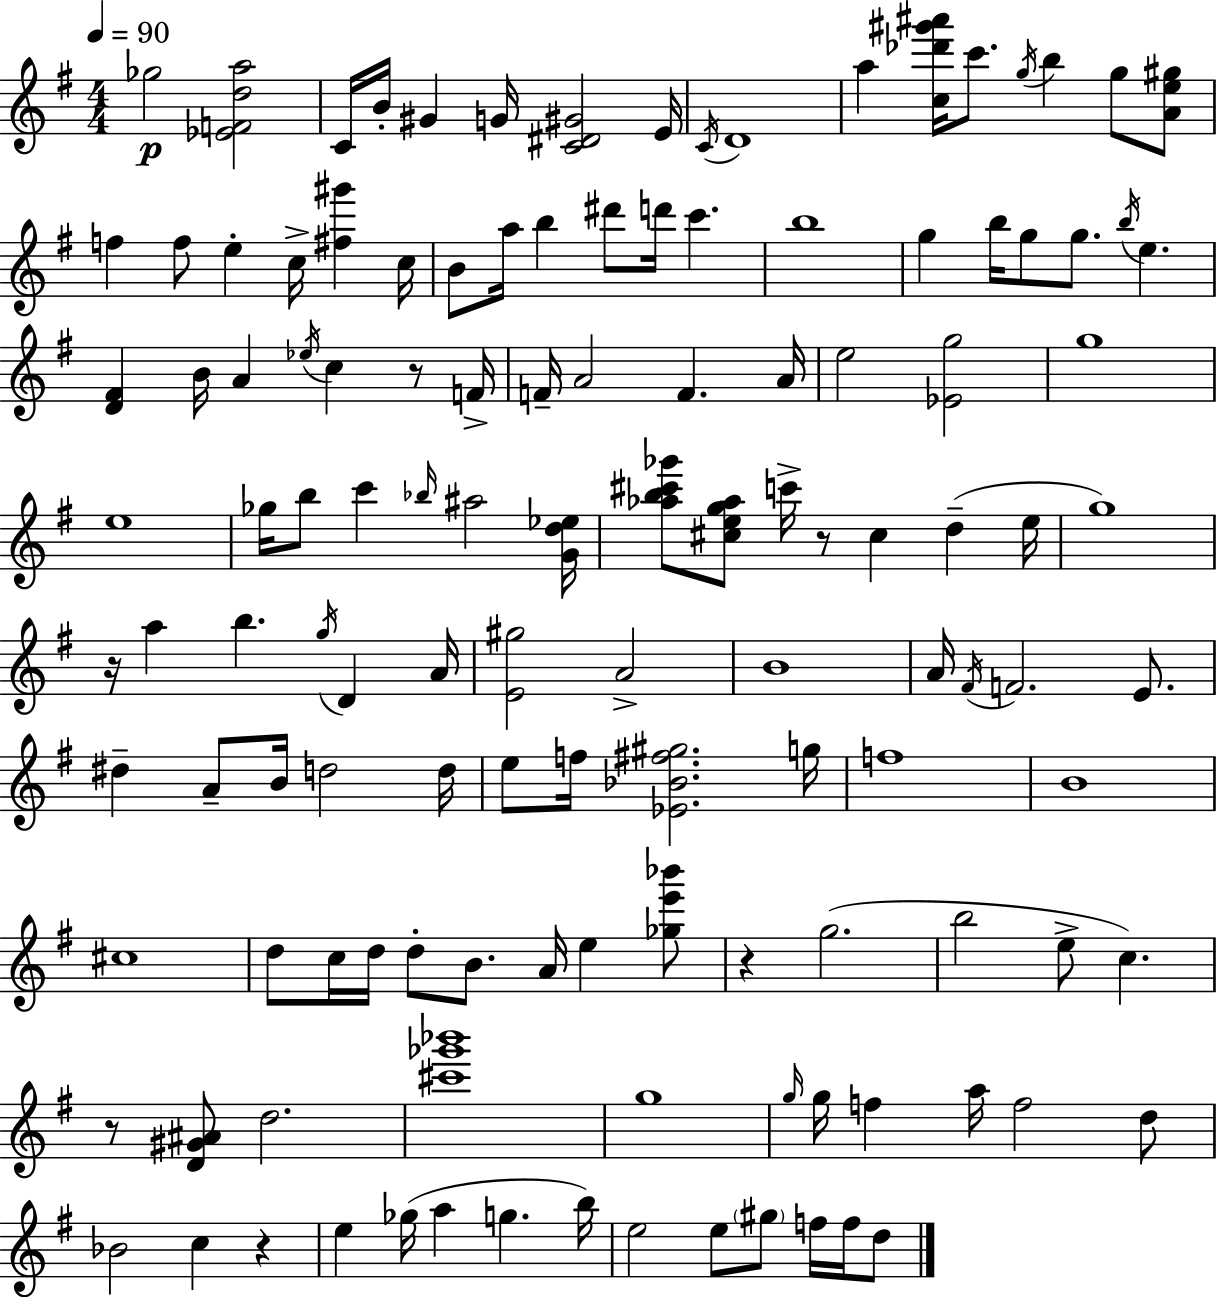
{
  \clef treble
  \numericTimeSignature
  \time 4/4
  \key g \major
  \tempo 4 = 90
  ges''2\p <ees' f' d'' a''>2 | c'16 b'16-. gis'4 g'16 <c' dis' gis'>2 e'16 | \acciaccatura { c'16 } d'1 | a''4 <c'' des''' gis''' ais'''>16 c'''8. \acciaccatura { g''16 } b''4 g''8 <a' e'' gis''>8 | \break f''4 f''8 e''4-. c''16-> <fis'' gis'''>4 c''16 | b'8 a''16 b''4 dis'''8 d'''16 c'''4. | b''1 | g''4 b''16 g''8 g''8. \acciaccatura { b''16 } e''4. | \break <d' fis'>4 b'16 a'4 \acciaccatura { ees''16 } c''4 r8 f'16-> | f'16-- a'2 f'4. a'16 | e''2 <ees' g''>2 | g''1 | \break e''1 | ges''16 b''8 c'''4 \grace { bes''16 } ais''2 <g' d'' ees''>16 | <aes'' b'' cis''' ges'''>8 <cis'' e'' g'' aes''>8 c'''16-> r8 cis''4 d''4--( e''16 | g''1) | \break r16 a''4 b''4. \acciaccatura { g''16 } d'4 a'16 | <e' gis''>2 a'2-> | b'1 | a'16 \acciaccatura { fis'16 } f'2. e'8. | \break dis''4-- a'8-- b'16 d''2 d''16 | e''8 f''16 <ees' bes' fis'' gis''>2. g''16 | f''1 | b'1 | \break cis''1 | d''8 c''16 d''16 d''8-. b'8. a'16 e''4 <ges'' e''' bes'''>8 | r4 g''2.( | b''2 e''8-> c''4.) | \break r8 <d' gis' ais'>8 d''2. | <cis''' ges''' bes'''>1 | g''1 | \grace { g''16 } g''16 f''4 a''16 f''2 d''8 | \break bes'2 c''4 r4 | e''4 ges''16( a''4 g''4. b''16) | e''2 e''8 \parenthesize gis''8 f''16 f''16 d''8 | \bar "|."
}